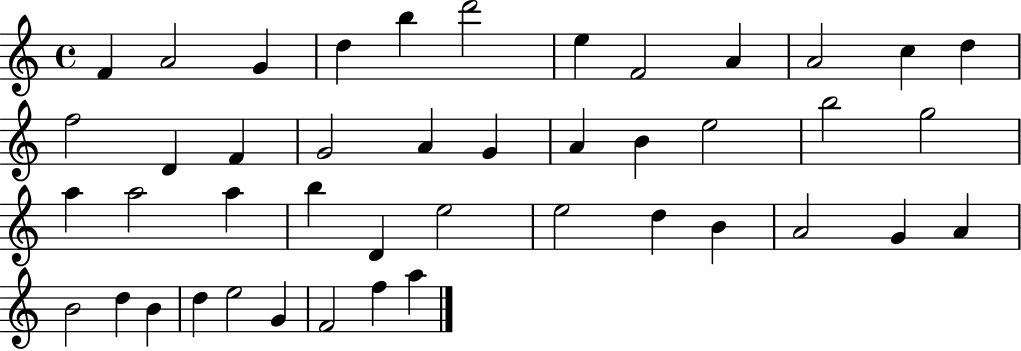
{
  \clef treble
  \time 4/4
  \defaultTimeSignature
  \key c \major
  f'4 a'2 g'4 | d''4 b''4 d'''2 | e''4 f'2 a'4 | a'2 c''4 d''4 | \break f''2 d'4 f'4 | g'2 a'4 g'4 | a'4 b'4 e''2 | b''2 g''2 | \break a''4 a''2 a''4 | b''4 d'4 e''2 | e''2 d''4 b'4 | a'2 g'4 a'4 | \break b'2 d''4 b'4 | d''4 e''2 g'4 | f'2 f''4 a''4 | \bar "|."
}